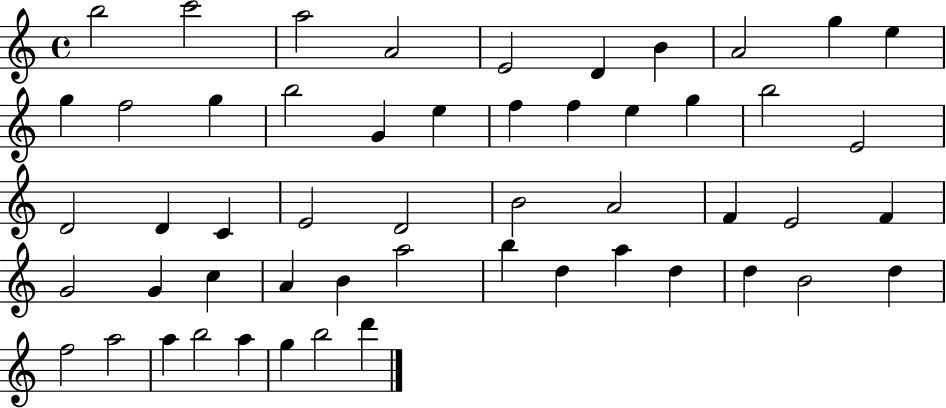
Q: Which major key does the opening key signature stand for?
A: C major